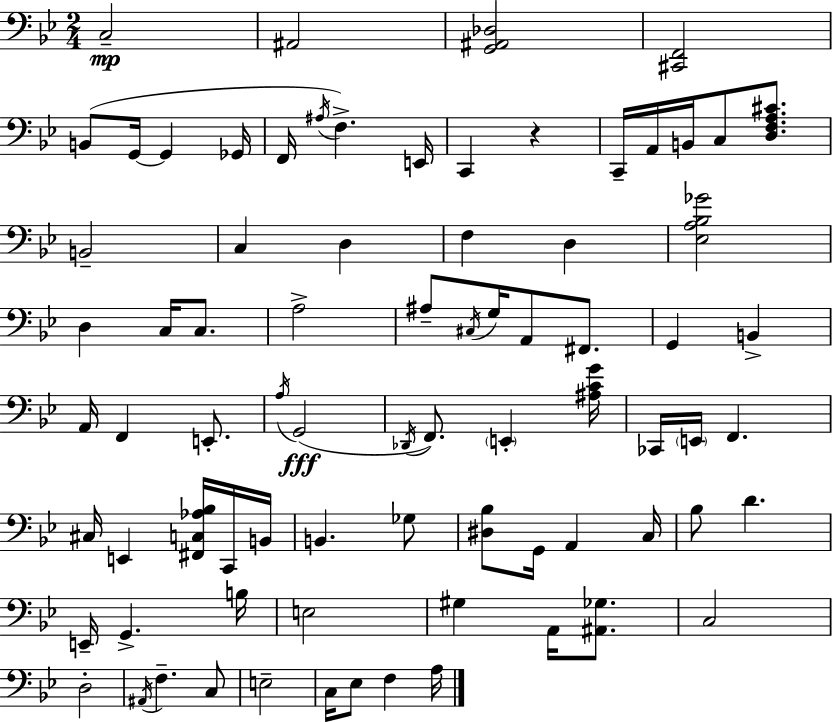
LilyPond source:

{
  \clef bass
  \numericTimeSignature
  \time 2/4
  \key g \minor
  c2--\mp | ais,2 | <g, ais, des>2 | <cis, f,>2 | \break b,8( g,16~ g,4 ges,16 | f,16 \acciaccatura { ais16 }) f4.-> e,16 | c,4 r4 | c,16-- a,16 b,16 c8 <d f a cis'>8. | \break b,2-- | c4 d4 | f4 d4 | <ees a bes ges'>2 | \break d4 c16 c8. | a2-> | ais8-- \acciaccatura { cis16 } g16 a,8 fis,8. | g,4 b,4-> | \break a,16 f,4 e,8.-. | \acciaccatura { a16 }(\fff g,2 | \acciaccatura { des,16 } f,8.) \parenthesize e,4-. <ais c' g'>16 | ces,16 \parenthesize e,16 f,4. | \break cis16 e,4 <fis, c aes bes>16 c,16 b,16 | b,4. ges8 | <dis bes>8 g,16 a,4 c16 | bes8 d'4. | \break e,16-- g,4.-> b16 | e2 | gis4 a,16 <ais, ges>8. | c2 | \break d2-. | \acciaccatura { ais,16 } f4.-- c8 | e2-- | c16 ees8 f4 a16 | \break \bar "|."
}